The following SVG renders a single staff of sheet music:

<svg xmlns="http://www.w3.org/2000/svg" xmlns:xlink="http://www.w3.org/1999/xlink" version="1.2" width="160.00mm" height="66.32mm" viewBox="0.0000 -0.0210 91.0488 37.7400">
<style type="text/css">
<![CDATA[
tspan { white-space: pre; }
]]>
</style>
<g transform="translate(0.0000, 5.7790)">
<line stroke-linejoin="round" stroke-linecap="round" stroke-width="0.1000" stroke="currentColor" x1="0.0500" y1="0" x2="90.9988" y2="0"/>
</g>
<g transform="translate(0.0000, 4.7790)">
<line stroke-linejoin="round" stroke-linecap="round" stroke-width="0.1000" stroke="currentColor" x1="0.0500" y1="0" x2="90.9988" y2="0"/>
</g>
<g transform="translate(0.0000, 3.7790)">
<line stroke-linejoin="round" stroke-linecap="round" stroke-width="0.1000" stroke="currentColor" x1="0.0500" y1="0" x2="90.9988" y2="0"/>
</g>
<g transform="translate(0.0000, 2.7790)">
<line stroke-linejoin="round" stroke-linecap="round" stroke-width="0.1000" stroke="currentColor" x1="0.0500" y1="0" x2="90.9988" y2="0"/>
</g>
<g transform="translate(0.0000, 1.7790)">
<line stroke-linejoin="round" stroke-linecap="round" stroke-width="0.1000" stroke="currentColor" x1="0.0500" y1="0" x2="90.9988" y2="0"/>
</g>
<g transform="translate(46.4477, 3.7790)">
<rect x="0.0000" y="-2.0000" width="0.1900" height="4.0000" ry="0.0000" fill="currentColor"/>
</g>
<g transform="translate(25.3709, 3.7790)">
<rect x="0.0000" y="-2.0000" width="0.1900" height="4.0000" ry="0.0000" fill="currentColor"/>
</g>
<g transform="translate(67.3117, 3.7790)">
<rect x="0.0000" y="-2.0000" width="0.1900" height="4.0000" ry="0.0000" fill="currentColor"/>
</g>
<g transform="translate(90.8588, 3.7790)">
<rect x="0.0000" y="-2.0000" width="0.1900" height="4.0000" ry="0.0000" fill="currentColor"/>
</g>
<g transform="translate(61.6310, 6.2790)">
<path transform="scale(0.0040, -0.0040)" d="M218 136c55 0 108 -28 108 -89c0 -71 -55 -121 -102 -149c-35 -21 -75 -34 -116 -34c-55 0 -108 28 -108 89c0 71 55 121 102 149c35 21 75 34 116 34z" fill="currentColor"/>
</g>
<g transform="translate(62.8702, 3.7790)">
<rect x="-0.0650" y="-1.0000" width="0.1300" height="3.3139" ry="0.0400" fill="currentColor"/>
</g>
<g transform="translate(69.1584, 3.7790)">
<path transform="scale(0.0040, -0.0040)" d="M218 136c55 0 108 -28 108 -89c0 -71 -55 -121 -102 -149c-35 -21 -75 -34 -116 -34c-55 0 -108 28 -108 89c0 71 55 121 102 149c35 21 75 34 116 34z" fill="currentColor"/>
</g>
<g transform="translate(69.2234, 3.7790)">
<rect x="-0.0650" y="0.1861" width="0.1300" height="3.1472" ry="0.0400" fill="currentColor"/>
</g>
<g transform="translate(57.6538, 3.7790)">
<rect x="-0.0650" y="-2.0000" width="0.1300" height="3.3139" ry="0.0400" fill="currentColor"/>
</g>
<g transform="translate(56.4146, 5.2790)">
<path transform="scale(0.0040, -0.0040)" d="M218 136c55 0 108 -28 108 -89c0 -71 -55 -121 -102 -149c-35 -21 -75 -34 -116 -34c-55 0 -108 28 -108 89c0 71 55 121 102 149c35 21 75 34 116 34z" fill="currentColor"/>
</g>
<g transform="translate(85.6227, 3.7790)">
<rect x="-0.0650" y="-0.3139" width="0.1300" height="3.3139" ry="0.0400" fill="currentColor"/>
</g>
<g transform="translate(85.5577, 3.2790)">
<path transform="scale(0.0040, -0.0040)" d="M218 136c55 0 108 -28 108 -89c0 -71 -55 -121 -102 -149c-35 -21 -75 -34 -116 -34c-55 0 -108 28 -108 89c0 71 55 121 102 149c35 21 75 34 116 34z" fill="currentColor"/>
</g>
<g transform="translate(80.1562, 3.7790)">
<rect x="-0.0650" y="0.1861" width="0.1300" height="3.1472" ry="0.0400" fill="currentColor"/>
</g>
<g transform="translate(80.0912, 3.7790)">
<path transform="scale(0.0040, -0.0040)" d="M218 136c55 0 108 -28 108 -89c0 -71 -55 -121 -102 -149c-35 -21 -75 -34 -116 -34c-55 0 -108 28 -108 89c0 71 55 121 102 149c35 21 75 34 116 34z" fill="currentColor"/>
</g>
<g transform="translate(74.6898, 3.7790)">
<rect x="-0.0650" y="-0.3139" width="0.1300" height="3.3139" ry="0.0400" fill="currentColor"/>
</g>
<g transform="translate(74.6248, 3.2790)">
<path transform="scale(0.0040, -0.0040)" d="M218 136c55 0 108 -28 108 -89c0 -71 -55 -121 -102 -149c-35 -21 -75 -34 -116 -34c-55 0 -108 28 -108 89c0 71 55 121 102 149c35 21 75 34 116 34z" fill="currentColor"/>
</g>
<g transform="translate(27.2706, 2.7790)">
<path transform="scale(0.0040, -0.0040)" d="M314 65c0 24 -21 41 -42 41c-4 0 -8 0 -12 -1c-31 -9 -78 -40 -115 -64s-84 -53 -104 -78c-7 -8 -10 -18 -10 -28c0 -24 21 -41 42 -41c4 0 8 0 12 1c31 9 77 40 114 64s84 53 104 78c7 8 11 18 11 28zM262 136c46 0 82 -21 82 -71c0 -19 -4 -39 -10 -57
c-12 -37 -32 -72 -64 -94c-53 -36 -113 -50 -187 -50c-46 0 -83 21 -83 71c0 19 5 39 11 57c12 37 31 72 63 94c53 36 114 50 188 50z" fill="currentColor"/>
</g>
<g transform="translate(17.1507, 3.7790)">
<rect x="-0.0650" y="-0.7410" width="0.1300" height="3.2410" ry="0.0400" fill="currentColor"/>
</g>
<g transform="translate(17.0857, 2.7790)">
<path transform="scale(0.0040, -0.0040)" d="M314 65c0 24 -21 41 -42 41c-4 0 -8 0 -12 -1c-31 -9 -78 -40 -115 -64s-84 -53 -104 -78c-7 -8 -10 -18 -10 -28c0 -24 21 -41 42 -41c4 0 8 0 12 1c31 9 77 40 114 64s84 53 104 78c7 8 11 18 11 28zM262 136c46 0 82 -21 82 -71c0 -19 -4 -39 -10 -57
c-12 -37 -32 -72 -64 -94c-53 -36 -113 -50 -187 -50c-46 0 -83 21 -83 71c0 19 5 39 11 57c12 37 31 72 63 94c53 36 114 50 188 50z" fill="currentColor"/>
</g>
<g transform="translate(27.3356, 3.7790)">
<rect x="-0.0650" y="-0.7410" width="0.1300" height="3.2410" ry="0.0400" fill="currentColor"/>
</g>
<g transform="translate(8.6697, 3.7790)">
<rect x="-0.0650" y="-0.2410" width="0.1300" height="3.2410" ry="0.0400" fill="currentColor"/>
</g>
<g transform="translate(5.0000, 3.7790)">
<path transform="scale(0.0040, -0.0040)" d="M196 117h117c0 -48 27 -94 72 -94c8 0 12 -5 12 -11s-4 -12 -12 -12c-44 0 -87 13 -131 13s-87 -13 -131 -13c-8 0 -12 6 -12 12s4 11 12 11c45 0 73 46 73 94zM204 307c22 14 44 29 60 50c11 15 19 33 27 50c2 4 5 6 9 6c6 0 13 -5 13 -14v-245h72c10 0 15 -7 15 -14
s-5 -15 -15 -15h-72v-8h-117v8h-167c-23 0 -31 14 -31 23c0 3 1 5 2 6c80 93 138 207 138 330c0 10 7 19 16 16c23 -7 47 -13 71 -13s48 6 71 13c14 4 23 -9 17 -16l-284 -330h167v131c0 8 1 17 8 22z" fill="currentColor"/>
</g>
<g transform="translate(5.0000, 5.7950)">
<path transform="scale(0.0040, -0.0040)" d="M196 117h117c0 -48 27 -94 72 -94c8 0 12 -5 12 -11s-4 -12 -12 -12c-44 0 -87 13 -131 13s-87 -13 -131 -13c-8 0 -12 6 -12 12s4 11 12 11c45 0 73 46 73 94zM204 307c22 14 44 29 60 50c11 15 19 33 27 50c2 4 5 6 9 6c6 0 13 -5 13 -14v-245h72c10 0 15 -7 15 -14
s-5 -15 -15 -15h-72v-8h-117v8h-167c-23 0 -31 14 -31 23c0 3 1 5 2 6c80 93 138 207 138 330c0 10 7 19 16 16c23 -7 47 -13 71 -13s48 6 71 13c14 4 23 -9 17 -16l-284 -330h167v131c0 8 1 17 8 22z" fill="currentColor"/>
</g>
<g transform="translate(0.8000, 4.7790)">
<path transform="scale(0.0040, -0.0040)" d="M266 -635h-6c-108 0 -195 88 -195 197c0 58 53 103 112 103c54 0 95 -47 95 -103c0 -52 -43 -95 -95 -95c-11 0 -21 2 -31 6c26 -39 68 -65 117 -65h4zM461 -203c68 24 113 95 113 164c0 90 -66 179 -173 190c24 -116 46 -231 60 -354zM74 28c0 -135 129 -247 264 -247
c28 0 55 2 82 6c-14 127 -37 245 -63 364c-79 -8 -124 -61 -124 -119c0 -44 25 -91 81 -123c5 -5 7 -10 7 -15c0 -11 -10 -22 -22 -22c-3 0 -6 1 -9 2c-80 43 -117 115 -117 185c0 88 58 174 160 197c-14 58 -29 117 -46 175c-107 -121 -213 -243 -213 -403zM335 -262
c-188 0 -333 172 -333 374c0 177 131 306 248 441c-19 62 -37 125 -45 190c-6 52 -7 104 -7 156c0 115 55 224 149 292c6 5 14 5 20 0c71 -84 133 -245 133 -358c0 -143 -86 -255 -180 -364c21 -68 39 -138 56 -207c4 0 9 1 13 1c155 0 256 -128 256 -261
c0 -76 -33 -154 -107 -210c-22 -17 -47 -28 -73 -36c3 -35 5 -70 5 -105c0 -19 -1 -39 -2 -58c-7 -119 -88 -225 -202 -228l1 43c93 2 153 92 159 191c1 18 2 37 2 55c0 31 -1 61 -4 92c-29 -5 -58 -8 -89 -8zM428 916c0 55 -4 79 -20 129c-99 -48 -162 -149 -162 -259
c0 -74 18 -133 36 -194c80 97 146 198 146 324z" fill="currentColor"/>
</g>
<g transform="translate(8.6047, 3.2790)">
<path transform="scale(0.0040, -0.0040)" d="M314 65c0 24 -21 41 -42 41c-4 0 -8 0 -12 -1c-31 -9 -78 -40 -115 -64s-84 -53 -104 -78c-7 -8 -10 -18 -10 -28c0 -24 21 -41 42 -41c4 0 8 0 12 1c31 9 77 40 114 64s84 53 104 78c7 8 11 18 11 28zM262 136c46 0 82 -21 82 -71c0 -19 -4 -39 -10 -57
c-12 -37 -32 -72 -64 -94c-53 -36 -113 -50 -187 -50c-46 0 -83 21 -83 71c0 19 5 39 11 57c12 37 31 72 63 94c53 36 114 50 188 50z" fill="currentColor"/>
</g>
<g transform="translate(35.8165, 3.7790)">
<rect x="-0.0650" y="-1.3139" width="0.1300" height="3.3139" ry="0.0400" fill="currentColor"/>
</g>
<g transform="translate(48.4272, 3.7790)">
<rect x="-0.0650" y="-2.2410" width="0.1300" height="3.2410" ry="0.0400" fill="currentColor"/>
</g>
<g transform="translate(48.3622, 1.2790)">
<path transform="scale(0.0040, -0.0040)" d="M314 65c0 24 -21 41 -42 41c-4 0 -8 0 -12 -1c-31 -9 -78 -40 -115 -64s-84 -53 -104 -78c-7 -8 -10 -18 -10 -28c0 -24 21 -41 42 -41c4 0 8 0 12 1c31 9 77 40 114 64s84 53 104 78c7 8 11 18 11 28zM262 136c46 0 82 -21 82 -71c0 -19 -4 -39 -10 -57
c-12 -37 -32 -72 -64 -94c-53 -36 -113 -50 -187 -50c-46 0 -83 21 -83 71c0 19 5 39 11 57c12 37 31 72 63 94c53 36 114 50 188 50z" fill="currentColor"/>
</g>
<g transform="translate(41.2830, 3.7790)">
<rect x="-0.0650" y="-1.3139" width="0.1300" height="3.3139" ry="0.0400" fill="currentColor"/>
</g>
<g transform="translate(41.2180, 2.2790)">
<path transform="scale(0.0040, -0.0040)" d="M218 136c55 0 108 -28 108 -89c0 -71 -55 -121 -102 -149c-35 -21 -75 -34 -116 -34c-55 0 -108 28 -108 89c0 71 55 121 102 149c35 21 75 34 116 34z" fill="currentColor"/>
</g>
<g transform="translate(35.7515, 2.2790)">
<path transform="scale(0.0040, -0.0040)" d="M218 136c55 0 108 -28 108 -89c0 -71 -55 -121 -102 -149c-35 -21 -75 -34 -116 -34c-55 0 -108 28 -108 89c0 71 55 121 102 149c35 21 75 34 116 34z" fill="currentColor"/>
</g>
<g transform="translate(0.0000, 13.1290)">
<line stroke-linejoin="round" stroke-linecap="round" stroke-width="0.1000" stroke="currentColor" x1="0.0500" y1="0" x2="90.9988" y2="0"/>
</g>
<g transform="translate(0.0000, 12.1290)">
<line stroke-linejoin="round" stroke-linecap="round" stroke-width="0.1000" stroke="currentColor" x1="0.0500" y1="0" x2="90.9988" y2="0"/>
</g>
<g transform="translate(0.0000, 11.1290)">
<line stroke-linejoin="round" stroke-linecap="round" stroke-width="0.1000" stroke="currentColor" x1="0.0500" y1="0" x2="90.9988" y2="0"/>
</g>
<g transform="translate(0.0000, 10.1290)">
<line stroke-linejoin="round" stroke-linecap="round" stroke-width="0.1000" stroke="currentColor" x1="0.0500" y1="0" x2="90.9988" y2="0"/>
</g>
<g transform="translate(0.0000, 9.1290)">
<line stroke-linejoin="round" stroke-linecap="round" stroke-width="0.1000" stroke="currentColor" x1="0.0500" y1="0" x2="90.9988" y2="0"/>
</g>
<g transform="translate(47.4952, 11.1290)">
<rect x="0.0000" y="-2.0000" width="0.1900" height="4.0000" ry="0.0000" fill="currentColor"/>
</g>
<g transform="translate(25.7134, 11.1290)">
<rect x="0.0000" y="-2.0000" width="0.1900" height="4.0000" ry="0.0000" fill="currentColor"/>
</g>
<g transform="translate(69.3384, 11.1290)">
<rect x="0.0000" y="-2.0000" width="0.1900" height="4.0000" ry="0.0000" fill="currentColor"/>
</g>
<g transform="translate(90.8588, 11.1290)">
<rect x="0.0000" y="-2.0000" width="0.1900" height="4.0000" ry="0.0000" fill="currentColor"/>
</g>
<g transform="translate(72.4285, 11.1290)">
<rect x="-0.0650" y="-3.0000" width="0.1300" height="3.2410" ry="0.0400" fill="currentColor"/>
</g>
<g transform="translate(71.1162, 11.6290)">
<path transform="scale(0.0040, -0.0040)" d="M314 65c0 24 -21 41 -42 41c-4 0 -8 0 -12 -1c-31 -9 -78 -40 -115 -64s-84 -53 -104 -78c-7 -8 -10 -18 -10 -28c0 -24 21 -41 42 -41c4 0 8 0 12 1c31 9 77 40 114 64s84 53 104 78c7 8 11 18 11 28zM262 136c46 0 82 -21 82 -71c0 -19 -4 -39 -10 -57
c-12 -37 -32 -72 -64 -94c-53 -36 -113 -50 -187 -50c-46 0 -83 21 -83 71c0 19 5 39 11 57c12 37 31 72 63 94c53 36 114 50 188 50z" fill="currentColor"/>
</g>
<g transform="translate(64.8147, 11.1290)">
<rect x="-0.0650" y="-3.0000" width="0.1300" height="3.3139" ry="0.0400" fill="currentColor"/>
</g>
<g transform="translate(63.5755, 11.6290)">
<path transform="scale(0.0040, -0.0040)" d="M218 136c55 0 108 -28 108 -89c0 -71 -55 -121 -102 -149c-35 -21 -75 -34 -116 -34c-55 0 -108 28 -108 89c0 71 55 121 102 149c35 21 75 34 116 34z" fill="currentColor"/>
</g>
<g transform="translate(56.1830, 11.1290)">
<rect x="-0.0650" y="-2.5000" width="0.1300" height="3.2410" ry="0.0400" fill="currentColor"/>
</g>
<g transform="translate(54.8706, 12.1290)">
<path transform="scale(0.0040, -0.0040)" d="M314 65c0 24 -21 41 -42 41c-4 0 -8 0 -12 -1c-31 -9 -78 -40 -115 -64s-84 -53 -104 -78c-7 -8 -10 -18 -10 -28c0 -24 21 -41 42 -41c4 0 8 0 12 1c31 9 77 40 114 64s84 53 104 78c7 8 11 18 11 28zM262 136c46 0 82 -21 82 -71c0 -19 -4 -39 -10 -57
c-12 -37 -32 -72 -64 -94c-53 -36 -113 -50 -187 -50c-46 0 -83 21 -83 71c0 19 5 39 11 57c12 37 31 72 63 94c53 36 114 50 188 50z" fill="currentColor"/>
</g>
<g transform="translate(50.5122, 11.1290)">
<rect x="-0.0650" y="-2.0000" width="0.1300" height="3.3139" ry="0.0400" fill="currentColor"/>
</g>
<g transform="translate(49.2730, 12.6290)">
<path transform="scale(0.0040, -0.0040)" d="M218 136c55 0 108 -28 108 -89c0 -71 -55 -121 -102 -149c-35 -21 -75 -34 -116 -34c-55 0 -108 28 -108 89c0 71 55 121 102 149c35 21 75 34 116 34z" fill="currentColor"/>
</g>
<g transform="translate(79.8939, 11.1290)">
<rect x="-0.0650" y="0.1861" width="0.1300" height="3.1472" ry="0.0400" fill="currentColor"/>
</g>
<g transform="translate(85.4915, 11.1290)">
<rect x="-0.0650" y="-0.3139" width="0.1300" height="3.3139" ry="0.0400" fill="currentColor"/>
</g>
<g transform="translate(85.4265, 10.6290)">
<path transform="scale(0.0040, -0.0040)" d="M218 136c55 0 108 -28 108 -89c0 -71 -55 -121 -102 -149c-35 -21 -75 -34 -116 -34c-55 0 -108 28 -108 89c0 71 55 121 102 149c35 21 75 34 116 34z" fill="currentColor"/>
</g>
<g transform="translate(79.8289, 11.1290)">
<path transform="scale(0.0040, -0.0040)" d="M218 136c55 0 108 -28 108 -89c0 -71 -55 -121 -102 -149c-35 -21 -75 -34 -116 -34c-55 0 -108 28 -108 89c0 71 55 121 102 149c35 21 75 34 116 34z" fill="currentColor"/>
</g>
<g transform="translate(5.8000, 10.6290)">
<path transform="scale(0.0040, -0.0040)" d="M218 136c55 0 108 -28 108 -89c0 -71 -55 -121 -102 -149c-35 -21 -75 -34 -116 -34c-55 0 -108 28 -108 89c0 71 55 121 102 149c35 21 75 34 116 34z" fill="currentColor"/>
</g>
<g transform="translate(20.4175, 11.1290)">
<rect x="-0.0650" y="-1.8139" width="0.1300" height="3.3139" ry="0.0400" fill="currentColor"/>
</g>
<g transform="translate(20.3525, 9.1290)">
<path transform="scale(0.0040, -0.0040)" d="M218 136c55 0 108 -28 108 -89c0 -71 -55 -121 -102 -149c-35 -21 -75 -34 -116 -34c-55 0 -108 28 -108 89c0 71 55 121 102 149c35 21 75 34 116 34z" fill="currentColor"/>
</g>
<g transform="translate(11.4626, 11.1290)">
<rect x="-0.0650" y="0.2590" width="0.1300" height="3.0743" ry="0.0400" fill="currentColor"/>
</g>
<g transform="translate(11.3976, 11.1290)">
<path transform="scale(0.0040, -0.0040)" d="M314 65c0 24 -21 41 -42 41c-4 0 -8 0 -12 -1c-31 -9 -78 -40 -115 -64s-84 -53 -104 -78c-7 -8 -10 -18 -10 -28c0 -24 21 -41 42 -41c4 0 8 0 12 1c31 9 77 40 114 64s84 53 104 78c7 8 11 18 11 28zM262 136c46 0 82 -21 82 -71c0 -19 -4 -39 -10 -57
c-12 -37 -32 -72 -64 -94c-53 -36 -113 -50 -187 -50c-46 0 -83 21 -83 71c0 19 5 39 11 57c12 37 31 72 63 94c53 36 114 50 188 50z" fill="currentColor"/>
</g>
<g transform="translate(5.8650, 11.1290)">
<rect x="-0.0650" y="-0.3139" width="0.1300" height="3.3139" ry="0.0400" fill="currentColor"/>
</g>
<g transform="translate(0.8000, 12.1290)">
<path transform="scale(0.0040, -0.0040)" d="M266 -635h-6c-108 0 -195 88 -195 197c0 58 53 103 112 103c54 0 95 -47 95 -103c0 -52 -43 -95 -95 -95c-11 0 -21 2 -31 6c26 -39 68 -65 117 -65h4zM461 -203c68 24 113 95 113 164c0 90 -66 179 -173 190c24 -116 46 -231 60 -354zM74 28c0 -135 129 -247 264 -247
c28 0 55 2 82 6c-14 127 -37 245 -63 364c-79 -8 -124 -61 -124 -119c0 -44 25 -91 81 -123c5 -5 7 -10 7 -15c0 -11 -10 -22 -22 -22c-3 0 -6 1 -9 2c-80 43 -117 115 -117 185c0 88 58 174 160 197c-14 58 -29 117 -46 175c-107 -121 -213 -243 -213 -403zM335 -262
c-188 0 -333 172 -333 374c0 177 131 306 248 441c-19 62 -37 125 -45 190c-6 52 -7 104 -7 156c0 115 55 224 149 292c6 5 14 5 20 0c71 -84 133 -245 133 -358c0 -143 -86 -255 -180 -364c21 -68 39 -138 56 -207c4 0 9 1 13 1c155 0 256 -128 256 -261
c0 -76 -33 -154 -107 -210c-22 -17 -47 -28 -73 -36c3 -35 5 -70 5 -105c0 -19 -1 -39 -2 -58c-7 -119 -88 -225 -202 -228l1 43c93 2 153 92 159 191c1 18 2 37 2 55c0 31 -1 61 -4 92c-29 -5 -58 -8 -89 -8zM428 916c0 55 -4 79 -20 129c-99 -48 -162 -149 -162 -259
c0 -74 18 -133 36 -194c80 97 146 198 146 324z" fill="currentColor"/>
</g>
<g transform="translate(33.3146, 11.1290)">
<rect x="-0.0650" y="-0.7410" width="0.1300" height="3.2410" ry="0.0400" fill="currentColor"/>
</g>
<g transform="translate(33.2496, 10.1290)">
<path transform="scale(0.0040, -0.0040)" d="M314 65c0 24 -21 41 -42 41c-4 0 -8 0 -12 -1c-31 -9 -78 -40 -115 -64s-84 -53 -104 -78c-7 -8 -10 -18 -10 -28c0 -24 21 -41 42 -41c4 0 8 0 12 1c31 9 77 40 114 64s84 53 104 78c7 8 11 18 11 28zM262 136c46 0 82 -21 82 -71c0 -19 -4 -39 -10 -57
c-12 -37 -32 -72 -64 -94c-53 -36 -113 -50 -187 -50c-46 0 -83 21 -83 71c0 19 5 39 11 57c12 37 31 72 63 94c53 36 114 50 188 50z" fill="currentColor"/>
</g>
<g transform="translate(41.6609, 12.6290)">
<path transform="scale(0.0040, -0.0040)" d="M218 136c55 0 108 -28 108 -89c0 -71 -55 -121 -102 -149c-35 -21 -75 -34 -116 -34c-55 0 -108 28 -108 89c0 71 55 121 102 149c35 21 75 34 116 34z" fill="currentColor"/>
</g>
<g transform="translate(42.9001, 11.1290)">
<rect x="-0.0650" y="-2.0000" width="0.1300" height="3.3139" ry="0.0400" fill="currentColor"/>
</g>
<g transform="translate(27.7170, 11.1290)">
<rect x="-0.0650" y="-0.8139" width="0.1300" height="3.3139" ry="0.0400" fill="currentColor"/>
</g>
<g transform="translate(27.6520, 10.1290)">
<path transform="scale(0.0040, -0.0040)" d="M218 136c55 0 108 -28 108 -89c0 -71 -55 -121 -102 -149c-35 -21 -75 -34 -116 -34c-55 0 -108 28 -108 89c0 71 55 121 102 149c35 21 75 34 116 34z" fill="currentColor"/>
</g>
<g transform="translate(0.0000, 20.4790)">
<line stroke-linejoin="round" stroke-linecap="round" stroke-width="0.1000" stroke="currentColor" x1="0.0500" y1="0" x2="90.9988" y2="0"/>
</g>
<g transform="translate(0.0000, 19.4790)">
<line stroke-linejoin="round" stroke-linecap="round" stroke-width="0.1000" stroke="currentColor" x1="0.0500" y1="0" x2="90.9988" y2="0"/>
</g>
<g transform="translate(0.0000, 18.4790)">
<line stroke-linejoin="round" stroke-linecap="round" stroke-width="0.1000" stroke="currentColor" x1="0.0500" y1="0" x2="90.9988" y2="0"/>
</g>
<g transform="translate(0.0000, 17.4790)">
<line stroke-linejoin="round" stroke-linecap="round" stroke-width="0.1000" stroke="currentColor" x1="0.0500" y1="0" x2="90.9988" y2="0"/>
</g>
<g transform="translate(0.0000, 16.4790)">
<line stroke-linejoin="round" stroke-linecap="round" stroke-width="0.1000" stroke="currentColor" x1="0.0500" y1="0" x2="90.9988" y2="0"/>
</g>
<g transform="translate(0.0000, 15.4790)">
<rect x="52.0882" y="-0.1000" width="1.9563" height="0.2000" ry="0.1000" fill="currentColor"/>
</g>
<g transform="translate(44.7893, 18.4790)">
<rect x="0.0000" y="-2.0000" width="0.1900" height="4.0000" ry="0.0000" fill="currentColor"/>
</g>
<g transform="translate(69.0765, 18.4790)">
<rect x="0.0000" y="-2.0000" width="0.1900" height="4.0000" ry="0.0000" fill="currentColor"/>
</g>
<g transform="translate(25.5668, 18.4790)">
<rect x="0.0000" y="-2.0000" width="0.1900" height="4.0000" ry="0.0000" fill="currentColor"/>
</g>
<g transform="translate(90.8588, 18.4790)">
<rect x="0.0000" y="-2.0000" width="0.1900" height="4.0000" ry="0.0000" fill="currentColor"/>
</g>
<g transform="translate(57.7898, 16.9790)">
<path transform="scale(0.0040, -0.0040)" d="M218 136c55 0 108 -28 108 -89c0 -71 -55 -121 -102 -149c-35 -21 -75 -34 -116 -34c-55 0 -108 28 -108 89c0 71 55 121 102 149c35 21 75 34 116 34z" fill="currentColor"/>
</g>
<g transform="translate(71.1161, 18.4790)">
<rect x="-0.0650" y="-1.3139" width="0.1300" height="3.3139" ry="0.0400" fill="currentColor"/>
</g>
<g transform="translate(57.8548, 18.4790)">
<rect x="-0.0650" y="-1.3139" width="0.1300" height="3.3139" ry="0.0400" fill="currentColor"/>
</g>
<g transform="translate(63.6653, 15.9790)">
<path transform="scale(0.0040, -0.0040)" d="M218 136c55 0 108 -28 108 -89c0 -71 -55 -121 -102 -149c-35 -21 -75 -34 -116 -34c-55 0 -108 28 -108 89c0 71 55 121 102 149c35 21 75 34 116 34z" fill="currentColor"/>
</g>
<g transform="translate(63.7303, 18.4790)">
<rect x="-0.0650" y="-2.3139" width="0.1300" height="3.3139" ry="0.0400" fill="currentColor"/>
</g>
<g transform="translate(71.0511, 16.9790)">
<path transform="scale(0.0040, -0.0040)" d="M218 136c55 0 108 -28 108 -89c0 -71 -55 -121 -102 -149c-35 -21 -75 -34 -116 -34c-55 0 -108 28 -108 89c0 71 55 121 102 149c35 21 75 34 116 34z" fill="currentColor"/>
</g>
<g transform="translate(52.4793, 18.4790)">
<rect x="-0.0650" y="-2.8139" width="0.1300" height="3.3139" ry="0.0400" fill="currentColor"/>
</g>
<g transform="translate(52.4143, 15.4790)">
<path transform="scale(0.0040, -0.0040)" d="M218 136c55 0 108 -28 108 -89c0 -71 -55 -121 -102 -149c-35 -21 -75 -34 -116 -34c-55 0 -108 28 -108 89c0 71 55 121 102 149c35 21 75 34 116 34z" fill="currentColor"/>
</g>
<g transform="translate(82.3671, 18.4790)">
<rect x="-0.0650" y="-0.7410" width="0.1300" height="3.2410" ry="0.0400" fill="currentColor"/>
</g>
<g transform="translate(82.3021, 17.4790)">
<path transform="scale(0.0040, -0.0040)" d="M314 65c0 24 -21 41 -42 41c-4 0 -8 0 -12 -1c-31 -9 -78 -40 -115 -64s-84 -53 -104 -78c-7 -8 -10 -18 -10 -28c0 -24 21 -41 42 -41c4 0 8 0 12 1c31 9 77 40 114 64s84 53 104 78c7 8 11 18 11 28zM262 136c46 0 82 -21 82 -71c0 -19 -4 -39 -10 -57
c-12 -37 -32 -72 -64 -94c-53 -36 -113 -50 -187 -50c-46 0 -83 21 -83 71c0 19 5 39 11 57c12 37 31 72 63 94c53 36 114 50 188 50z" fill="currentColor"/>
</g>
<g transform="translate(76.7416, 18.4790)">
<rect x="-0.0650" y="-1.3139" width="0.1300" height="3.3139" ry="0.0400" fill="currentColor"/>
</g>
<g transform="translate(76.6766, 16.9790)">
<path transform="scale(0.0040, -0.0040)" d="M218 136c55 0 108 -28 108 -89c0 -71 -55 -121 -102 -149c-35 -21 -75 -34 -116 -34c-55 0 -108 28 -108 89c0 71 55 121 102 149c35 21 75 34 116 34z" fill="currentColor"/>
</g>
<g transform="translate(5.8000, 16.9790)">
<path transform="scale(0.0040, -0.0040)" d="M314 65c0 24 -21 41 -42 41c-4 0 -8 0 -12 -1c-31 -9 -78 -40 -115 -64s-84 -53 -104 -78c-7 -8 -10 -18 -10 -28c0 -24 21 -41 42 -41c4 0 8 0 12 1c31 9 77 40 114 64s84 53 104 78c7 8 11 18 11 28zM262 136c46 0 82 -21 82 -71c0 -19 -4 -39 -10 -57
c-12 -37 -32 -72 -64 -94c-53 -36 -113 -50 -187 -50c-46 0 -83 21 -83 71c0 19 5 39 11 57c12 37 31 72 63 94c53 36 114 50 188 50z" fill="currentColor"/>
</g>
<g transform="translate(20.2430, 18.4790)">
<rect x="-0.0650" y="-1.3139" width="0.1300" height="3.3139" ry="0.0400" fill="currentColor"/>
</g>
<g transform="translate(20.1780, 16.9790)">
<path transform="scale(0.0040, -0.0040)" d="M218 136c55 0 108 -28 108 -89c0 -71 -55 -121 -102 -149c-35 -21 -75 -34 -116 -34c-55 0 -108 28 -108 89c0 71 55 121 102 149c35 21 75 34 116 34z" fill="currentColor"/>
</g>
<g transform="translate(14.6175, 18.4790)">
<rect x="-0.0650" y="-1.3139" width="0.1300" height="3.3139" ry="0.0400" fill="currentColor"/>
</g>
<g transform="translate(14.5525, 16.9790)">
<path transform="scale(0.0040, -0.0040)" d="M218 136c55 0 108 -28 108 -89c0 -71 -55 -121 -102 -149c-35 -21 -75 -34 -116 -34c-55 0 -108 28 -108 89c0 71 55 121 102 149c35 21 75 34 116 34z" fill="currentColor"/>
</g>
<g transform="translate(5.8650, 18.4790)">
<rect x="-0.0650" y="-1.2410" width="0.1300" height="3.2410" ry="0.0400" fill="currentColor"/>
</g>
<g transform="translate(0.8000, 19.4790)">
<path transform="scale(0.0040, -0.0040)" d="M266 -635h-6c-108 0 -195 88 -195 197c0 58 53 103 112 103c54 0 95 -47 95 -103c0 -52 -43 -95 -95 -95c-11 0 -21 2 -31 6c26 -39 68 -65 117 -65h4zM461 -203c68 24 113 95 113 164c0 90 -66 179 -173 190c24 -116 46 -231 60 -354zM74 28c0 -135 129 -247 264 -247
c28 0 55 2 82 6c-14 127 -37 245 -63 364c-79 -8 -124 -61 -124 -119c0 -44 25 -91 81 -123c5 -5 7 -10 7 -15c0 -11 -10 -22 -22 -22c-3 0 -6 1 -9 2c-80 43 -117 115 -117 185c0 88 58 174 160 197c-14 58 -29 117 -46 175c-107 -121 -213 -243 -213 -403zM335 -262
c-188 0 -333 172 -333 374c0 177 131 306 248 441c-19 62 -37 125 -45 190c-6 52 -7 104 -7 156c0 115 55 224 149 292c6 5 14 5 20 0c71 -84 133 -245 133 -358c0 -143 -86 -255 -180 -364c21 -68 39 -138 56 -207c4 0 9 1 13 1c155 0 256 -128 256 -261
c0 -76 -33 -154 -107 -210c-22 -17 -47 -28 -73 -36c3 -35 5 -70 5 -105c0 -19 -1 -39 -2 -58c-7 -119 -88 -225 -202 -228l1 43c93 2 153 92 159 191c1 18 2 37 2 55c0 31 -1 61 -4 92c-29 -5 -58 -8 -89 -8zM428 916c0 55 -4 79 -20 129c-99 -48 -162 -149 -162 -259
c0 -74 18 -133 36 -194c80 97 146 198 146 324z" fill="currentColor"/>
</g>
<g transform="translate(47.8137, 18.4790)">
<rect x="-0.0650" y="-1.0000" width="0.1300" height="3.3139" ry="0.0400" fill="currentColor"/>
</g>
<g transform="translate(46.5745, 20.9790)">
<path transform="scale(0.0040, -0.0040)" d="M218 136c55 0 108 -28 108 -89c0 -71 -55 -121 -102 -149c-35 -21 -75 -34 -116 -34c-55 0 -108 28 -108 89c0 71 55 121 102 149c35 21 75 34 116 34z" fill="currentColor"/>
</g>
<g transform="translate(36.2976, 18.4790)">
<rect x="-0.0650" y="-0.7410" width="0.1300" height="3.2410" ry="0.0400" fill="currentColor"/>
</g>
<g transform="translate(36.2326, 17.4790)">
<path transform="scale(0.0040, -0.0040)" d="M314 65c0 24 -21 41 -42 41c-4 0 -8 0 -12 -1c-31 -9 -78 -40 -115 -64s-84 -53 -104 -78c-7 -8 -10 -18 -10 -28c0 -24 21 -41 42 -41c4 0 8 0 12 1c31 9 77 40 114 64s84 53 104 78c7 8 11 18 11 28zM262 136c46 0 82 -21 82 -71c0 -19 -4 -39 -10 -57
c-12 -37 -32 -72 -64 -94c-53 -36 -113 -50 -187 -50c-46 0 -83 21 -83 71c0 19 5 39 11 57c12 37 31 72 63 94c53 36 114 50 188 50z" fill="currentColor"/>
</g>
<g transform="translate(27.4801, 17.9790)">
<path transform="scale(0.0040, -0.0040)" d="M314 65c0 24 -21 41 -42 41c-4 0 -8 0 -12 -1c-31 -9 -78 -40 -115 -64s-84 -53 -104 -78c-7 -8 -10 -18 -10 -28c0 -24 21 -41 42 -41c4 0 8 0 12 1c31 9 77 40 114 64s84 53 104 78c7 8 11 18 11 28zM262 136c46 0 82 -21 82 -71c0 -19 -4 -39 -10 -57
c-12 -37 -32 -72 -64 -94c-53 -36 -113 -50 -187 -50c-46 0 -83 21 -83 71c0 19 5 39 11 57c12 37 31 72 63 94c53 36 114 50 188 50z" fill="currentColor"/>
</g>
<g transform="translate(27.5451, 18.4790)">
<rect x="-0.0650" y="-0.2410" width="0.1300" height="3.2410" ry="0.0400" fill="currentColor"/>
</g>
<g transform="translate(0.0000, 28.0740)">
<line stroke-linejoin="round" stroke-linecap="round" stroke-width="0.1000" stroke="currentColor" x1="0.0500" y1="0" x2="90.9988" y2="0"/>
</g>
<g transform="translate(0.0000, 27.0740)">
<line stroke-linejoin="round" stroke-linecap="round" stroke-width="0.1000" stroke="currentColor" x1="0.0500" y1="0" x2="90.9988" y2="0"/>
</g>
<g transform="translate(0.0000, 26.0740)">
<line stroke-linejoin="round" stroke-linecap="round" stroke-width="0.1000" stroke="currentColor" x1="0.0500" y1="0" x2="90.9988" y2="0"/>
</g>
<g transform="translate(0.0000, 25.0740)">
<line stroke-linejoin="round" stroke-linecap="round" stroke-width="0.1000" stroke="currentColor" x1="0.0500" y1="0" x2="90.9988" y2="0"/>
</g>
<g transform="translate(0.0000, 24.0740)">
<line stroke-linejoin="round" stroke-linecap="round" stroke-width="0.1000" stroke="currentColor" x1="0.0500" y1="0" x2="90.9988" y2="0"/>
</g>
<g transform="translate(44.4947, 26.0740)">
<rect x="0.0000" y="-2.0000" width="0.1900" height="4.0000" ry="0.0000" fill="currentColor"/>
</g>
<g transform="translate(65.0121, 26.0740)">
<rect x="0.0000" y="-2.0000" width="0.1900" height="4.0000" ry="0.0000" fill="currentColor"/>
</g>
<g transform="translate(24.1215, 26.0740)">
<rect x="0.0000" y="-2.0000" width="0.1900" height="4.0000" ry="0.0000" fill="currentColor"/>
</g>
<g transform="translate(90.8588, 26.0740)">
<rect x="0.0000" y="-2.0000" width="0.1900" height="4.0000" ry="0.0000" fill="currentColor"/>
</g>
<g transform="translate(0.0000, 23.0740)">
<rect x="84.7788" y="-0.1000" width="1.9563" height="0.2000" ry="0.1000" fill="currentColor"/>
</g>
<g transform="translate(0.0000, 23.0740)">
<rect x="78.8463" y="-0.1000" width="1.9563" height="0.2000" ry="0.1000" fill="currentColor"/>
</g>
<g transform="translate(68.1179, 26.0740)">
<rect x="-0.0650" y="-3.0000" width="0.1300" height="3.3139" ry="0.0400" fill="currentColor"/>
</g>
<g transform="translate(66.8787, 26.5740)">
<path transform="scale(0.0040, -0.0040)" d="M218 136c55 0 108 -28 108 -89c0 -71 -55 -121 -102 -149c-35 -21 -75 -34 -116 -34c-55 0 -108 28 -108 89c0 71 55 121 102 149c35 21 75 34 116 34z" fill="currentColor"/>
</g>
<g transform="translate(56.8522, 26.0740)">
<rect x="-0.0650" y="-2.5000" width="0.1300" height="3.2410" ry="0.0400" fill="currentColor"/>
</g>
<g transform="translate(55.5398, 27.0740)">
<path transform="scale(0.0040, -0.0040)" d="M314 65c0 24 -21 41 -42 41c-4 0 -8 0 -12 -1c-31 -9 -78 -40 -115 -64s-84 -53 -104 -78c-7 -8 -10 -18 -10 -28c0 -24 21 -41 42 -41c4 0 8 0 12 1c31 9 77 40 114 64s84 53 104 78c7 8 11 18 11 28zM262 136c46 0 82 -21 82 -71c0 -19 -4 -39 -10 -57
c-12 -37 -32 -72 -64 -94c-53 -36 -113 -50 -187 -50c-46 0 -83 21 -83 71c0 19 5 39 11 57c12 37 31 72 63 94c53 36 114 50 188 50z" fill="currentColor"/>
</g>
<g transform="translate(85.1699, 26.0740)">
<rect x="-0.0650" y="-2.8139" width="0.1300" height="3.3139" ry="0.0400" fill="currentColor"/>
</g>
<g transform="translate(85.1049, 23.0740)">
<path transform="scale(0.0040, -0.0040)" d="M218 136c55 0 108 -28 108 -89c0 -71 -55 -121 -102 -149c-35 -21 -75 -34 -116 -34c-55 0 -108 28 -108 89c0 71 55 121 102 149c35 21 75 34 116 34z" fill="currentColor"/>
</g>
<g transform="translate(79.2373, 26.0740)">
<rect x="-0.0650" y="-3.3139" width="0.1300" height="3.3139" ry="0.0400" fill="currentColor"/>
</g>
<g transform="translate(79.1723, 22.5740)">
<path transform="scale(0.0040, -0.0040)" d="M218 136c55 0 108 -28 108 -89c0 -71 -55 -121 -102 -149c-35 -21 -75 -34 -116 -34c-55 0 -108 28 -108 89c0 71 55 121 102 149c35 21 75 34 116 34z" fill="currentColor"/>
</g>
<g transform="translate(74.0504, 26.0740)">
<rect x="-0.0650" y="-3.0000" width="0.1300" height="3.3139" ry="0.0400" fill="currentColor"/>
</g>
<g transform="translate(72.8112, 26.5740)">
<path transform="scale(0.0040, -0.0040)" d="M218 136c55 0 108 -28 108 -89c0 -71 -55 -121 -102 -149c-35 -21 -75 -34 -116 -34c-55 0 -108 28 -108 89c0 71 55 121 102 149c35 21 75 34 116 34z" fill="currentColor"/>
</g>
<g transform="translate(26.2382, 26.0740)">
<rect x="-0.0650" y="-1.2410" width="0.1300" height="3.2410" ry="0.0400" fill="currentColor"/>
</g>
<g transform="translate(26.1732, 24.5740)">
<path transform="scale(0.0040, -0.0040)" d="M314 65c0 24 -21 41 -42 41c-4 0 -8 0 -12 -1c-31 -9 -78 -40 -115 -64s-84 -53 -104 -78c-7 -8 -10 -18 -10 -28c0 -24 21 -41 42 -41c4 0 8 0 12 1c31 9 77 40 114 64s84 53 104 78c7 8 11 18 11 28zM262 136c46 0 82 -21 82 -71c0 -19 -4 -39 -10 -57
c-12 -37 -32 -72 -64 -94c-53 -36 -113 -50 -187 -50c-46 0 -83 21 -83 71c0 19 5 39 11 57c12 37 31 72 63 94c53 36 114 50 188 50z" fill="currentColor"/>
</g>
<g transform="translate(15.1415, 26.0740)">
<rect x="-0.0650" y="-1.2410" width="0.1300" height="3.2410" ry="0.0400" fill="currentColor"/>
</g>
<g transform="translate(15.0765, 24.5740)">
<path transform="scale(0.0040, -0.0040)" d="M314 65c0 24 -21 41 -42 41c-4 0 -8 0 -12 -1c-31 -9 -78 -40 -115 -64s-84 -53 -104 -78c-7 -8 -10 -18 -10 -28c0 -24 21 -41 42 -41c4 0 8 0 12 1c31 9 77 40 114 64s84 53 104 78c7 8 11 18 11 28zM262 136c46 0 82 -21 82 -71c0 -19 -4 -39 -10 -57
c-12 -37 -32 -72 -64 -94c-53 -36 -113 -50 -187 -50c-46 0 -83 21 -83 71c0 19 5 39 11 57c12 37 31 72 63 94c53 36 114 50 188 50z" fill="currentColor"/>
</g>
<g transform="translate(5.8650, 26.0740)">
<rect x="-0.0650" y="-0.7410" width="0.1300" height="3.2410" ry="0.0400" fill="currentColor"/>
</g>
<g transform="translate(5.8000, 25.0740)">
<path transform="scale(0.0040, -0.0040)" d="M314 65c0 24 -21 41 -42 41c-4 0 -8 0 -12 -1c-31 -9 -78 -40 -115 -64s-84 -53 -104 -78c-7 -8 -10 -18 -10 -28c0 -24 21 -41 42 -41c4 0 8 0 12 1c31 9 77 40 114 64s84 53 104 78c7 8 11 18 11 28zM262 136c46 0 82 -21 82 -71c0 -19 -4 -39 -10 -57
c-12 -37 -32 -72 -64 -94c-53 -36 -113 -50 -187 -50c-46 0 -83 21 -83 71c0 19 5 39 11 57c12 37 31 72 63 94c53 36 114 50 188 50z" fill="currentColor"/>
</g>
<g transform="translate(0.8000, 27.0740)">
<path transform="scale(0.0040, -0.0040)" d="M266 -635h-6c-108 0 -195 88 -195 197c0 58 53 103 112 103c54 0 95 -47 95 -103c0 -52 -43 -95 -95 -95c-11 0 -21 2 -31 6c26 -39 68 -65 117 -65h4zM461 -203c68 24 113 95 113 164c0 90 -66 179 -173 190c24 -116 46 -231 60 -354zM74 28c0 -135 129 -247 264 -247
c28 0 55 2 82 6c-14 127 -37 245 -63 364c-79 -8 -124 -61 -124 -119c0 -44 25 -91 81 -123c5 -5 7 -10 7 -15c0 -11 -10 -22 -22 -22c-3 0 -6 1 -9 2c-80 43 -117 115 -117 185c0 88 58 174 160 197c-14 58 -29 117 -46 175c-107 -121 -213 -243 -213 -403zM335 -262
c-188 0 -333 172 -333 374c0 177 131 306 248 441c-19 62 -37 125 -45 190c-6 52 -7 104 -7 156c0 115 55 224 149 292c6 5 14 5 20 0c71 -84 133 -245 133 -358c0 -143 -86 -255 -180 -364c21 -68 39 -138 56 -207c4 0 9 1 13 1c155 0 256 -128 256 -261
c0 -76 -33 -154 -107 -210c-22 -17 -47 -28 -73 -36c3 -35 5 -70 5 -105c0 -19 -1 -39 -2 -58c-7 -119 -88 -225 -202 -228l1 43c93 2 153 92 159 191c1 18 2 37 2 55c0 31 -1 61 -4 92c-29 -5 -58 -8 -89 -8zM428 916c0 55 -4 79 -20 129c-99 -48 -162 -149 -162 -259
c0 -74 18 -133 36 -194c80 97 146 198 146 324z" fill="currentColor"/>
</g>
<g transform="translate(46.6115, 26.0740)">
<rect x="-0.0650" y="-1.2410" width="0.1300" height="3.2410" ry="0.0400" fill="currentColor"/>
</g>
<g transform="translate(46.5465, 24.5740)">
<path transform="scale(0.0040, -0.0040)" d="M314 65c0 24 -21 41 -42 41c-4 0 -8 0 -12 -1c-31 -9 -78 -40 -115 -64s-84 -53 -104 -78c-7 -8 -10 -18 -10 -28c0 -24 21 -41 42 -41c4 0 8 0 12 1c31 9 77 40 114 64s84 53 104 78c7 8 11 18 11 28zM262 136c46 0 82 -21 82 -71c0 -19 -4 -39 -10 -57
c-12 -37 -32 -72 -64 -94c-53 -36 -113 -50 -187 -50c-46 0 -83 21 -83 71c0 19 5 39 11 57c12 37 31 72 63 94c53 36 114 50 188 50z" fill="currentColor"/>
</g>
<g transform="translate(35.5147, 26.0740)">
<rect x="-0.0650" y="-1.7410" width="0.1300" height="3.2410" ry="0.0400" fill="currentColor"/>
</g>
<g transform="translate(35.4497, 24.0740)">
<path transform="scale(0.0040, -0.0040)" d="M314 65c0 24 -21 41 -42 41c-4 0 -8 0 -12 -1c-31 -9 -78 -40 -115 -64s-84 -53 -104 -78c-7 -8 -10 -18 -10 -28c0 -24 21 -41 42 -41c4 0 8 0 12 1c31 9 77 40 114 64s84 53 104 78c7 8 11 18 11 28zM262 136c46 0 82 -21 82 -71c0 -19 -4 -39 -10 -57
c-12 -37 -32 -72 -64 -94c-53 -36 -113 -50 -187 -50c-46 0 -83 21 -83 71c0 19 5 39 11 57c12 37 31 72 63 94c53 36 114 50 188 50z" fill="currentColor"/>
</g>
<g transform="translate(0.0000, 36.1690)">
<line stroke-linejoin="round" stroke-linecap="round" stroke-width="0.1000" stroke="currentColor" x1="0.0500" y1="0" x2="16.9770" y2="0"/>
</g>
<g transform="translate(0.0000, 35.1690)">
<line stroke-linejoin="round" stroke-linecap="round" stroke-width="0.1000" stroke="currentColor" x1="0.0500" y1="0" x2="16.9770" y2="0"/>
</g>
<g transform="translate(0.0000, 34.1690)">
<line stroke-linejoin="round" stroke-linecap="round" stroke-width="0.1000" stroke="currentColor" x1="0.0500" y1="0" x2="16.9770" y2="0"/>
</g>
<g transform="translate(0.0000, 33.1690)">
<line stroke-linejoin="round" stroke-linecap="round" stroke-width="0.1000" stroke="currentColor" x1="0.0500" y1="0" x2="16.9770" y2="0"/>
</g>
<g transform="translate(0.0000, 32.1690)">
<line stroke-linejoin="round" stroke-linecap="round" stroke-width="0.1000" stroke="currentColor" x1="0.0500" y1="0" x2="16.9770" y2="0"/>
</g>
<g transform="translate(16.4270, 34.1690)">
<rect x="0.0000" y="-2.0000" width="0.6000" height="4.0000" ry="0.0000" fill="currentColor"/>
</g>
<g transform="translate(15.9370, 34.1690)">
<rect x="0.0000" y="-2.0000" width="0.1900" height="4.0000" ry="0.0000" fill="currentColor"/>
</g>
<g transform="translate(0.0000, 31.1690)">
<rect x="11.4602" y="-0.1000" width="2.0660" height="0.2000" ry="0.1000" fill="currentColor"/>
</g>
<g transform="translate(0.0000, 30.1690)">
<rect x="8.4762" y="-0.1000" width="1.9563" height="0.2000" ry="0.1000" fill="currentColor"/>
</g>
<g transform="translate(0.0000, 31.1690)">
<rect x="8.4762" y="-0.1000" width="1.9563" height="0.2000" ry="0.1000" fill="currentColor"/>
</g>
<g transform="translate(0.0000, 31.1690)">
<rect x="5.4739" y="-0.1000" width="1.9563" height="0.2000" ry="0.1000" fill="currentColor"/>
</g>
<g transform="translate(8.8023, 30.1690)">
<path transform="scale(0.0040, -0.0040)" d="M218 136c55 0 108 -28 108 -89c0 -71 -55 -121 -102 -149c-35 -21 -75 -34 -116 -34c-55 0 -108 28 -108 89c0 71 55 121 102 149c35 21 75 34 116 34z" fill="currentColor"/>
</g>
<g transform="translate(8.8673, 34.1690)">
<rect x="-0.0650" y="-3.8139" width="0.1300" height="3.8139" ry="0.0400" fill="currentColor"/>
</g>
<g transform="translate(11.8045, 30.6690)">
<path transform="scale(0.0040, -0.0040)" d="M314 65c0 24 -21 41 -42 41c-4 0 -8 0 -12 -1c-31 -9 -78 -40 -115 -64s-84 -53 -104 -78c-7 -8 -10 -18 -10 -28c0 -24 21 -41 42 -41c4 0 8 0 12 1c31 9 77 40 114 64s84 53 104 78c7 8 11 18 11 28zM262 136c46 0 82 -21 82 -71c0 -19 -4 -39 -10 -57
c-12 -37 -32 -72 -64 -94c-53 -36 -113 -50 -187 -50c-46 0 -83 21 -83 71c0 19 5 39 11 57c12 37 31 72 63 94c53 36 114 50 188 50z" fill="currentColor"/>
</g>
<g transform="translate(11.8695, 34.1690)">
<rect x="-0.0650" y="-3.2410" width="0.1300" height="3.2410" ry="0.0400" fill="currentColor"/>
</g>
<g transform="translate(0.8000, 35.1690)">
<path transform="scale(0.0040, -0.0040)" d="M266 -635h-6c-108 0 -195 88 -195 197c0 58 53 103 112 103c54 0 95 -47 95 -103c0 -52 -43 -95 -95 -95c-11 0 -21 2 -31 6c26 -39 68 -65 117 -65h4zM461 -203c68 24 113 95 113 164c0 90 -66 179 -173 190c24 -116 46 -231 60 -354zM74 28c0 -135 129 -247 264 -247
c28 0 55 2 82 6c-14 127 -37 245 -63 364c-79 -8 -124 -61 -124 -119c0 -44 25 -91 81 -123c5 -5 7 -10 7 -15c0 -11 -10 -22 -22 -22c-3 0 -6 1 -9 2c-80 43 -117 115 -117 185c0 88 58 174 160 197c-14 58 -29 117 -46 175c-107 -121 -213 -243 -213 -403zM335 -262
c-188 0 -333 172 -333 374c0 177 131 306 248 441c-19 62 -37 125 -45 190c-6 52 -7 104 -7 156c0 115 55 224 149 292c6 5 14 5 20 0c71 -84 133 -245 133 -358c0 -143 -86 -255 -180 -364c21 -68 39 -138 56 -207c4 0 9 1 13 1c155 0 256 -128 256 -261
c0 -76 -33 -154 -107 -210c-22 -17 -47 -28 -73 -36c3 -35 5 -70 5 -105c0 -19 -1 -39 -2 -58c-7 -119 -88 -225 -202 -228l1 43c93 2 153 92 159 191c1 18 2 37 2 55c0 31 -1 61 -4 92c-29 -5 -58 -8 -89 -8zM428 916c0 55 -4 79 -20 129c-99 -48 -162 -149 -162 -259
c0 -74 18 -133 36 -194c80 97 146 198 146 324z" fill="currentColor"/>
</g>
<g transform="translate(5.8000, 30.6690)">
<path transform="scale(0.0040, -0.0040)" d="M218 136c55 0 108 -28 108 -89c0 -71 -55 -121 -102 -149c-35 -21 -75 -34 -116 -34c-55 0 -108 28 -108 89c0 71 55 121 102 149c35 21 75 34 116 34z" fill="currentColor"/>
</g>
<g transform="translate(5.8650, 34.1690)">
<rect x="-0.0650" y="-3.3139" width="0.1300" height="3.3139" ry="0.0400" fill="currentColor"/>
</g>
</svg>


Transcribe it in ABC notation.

X:1
T:
M:4/4
L:1/8
K:C
c4 d4 | d4 e2 e2 | g4 F2 D2 | B2 c2 B2 c2 |
c2 B4 f2 | d2 d4 F2 | F2 G4 A2 | A4 B2 c2 |
e4 e2 e2 | c4 d4 | D2 a2 e2 g2 | e2 e2 d4 |
d4 e4 | e4 f4 | e4 G4 | A2 A2 b2 a2 |
b2 c'2 b4 |]